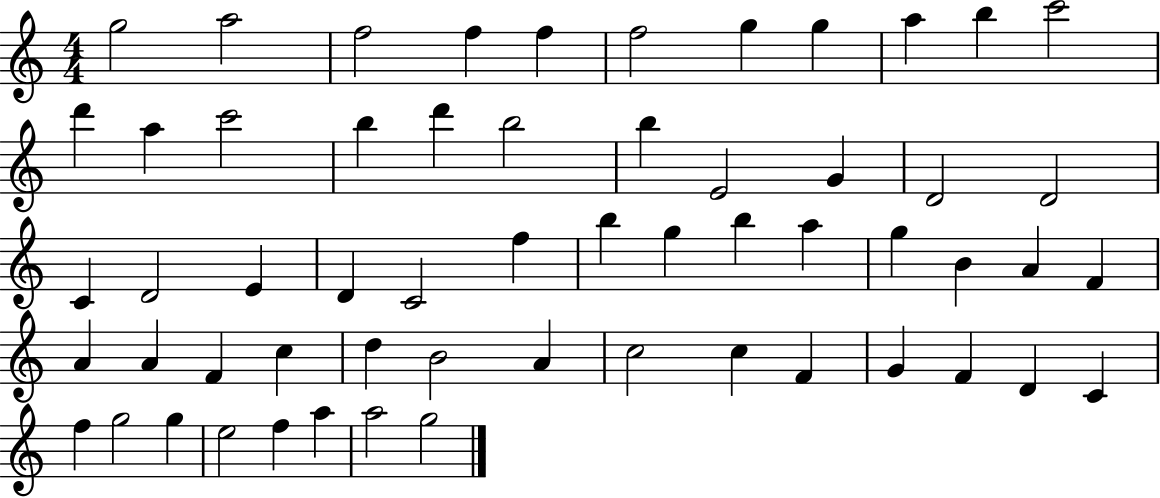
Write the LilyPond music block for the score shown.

{
  \clef treble
  \numericTimeSignature
  \time 4/4
  \key c \major
  g''2 a''2 | f''2 f''4 f''4 | f''2 g''4 g''4 | a''4 b''4 c'''2 | \break d'''4 a''4 c'''2 | b''4 d'''4 b''2 | b''4 e'2 g'4 | d'2 d'2 | \break c'4 d'2 e'4 | d'4 c'2 f''4 | b''4 g''4 b''4 a''4 | g''4 b'4 a'4 f'4 | \break a'4 a'4 f'4 c''4 | d''4 b'2 a'4 | c''2 c''4 f'4 | g'4 f'4 d'4 c'4 | \break f''4 g''2 g''4 | e''2 f''4 a''4 | a''2 g''2 | \bar "|."
}